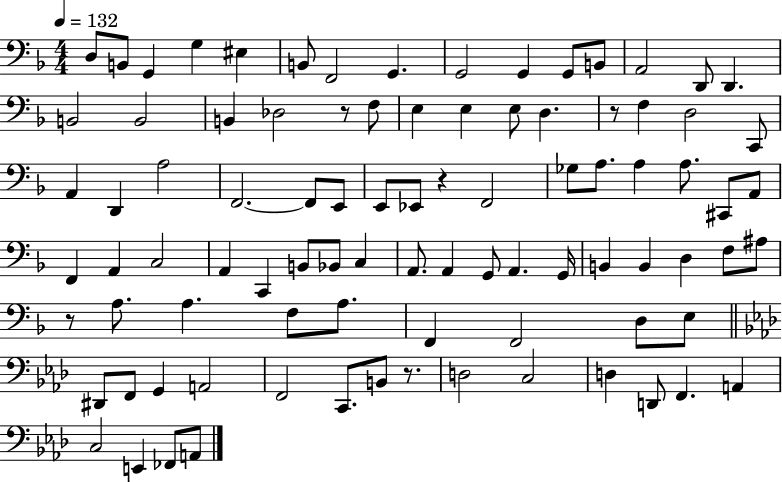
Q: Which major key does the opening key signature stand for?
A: F major